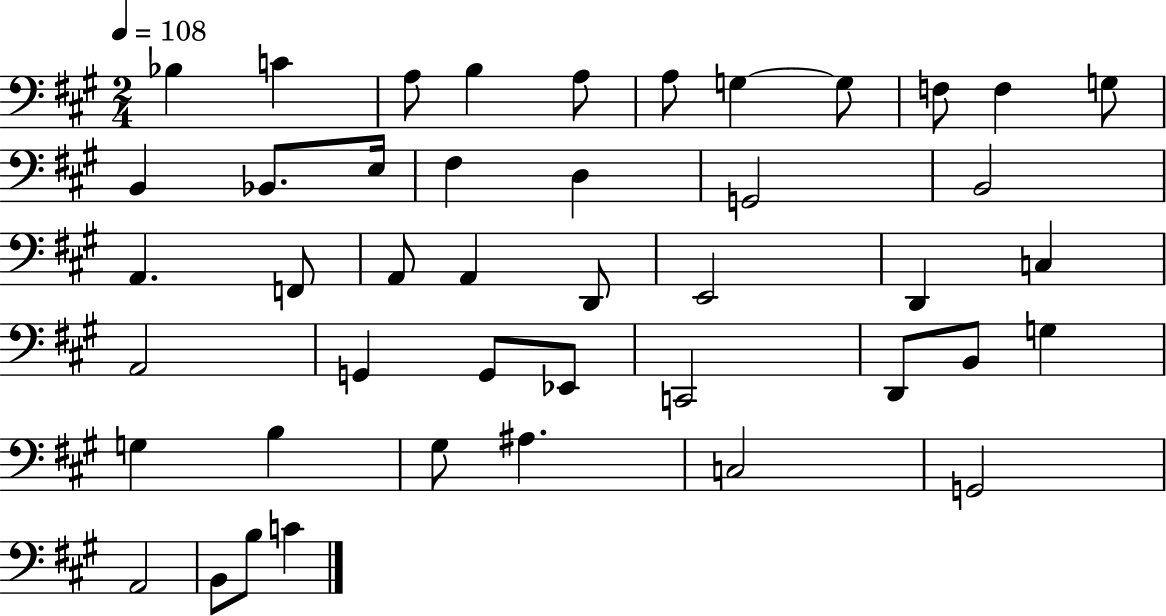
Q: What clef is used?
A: bass